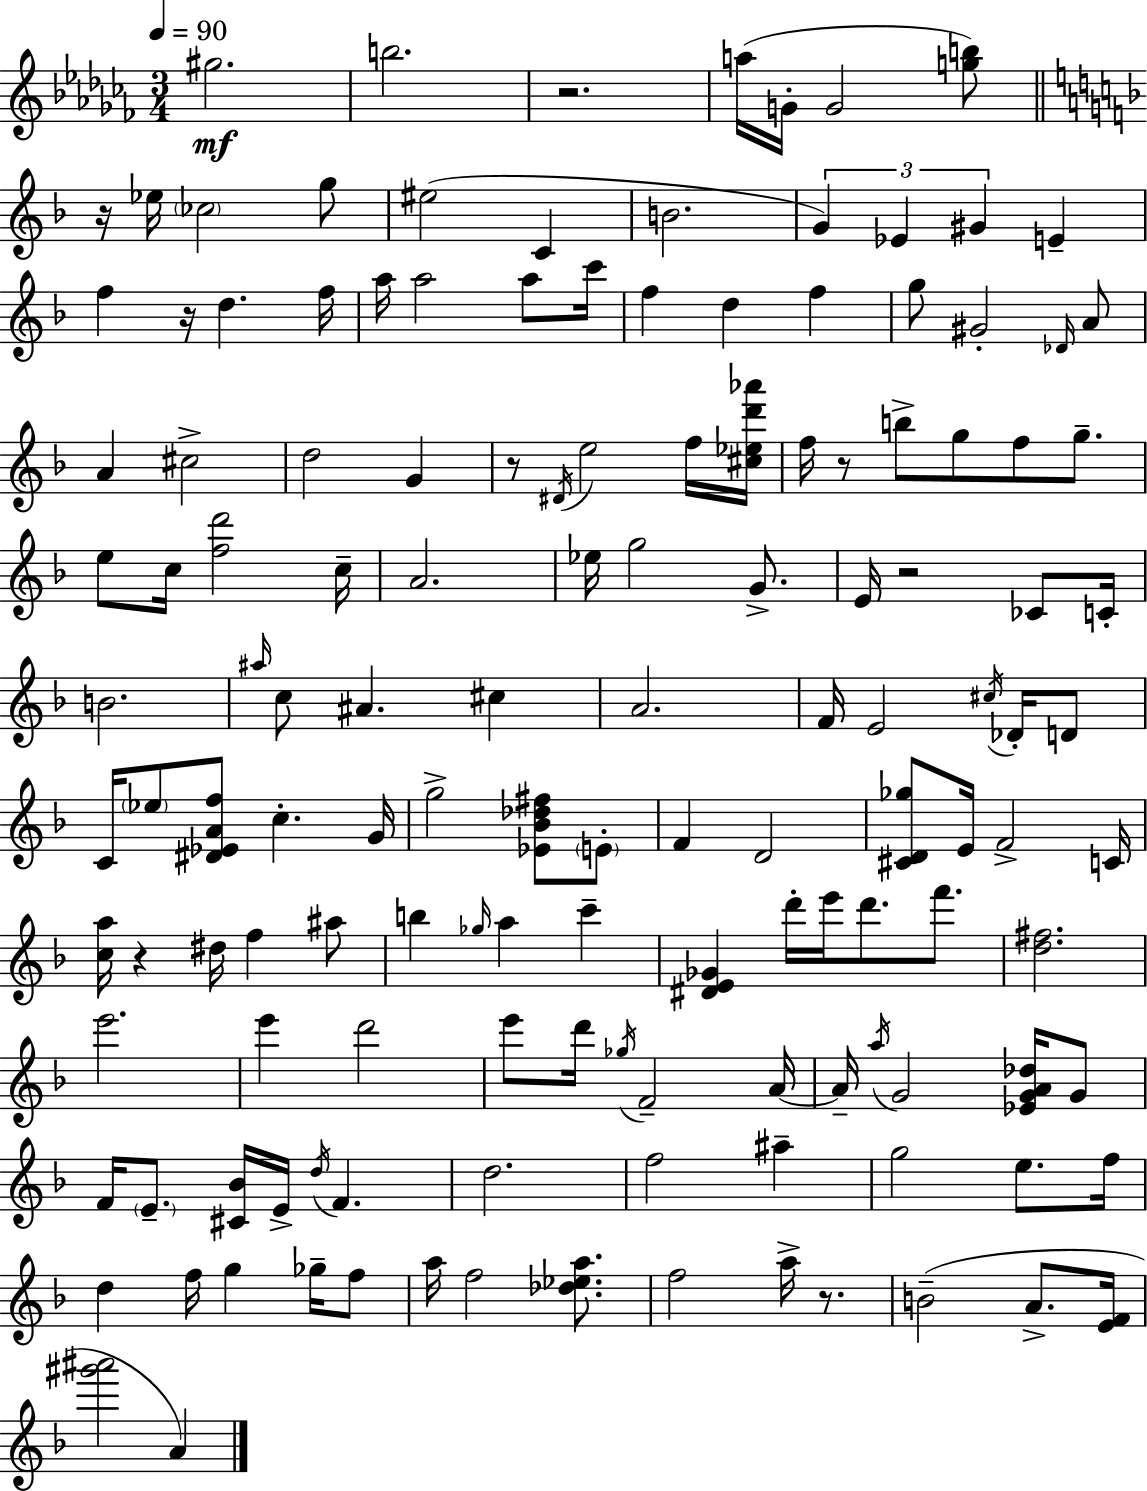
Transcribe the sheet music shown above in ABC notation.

X:1
T:
M:3/4
L:1/8
Q:1/4=90
K:Abm
!mf!^g6 | =b6 | z6 | (=a/2 .=G/2 =G4 [=g=b]) ||
K:Dm
z/2 _e/2 _c4 g | (^e4 C2 | =B6 | (3G2) _E2 ^G2 !tenuto!=E2 |
f2 z/2 d3 f/2 | a/2 a4 a c'/2 | f2 d2 f2 | g .^G4 {_D/2} A |
A2 !accent!^c4 | d4 G2 | z {/^D/2} e4 f/2 [^c_e=d'_a']/2 | f/2 z !accent!=b g f !tenuto!g3/2 |
e c/2 [fd']4 !tenuto!c/2 | A6 | _e/2 g4 !accent!G3/2 | E/2 z4 _C .=C/2 |
=B6 | {^a/2} c ^A3 ^c2 | A6 | F/2 E4 {/^c/2} ._D/2 =D |
C/2 _e [^D_EAf] .c3 G/2 | !accent!g4 [_EB_d^f] .=E | F2 D4 | [^CD_g] E/2 !accent!F4 =C/2 |
[ca]/2 z2 ^d/2 f2 ^a | =b2 {_g/2} a2 !tenuto!c'2 | [^DE_G]2 .=d'/2 e'/2 =d'3/2 f'3/2 | [d^f]6 |
e'6 | e'2 d'4 | e' d'/2 {/_g/2} !tenuto!F4 A/2- | !tenuto!A/2 {/a/2} G4 [_EGA_d]/2 G |
F/2 !tenuto!E3/2 [^CB]/2 !accent!E/2 {/d/2} F3 | d6 | f4 !tenuto!^a2 | g4 e3/2 f/2 |
d2 f/2 g2 !tenuto!_g/2 f | a/2 f4 [_d_ea]3/2 | f4 !accent!a/2 z3/2 | (!tenuto!=B4 !accent!A3/2 [EF]/2 |
[^g'^a']4 =A2) |]